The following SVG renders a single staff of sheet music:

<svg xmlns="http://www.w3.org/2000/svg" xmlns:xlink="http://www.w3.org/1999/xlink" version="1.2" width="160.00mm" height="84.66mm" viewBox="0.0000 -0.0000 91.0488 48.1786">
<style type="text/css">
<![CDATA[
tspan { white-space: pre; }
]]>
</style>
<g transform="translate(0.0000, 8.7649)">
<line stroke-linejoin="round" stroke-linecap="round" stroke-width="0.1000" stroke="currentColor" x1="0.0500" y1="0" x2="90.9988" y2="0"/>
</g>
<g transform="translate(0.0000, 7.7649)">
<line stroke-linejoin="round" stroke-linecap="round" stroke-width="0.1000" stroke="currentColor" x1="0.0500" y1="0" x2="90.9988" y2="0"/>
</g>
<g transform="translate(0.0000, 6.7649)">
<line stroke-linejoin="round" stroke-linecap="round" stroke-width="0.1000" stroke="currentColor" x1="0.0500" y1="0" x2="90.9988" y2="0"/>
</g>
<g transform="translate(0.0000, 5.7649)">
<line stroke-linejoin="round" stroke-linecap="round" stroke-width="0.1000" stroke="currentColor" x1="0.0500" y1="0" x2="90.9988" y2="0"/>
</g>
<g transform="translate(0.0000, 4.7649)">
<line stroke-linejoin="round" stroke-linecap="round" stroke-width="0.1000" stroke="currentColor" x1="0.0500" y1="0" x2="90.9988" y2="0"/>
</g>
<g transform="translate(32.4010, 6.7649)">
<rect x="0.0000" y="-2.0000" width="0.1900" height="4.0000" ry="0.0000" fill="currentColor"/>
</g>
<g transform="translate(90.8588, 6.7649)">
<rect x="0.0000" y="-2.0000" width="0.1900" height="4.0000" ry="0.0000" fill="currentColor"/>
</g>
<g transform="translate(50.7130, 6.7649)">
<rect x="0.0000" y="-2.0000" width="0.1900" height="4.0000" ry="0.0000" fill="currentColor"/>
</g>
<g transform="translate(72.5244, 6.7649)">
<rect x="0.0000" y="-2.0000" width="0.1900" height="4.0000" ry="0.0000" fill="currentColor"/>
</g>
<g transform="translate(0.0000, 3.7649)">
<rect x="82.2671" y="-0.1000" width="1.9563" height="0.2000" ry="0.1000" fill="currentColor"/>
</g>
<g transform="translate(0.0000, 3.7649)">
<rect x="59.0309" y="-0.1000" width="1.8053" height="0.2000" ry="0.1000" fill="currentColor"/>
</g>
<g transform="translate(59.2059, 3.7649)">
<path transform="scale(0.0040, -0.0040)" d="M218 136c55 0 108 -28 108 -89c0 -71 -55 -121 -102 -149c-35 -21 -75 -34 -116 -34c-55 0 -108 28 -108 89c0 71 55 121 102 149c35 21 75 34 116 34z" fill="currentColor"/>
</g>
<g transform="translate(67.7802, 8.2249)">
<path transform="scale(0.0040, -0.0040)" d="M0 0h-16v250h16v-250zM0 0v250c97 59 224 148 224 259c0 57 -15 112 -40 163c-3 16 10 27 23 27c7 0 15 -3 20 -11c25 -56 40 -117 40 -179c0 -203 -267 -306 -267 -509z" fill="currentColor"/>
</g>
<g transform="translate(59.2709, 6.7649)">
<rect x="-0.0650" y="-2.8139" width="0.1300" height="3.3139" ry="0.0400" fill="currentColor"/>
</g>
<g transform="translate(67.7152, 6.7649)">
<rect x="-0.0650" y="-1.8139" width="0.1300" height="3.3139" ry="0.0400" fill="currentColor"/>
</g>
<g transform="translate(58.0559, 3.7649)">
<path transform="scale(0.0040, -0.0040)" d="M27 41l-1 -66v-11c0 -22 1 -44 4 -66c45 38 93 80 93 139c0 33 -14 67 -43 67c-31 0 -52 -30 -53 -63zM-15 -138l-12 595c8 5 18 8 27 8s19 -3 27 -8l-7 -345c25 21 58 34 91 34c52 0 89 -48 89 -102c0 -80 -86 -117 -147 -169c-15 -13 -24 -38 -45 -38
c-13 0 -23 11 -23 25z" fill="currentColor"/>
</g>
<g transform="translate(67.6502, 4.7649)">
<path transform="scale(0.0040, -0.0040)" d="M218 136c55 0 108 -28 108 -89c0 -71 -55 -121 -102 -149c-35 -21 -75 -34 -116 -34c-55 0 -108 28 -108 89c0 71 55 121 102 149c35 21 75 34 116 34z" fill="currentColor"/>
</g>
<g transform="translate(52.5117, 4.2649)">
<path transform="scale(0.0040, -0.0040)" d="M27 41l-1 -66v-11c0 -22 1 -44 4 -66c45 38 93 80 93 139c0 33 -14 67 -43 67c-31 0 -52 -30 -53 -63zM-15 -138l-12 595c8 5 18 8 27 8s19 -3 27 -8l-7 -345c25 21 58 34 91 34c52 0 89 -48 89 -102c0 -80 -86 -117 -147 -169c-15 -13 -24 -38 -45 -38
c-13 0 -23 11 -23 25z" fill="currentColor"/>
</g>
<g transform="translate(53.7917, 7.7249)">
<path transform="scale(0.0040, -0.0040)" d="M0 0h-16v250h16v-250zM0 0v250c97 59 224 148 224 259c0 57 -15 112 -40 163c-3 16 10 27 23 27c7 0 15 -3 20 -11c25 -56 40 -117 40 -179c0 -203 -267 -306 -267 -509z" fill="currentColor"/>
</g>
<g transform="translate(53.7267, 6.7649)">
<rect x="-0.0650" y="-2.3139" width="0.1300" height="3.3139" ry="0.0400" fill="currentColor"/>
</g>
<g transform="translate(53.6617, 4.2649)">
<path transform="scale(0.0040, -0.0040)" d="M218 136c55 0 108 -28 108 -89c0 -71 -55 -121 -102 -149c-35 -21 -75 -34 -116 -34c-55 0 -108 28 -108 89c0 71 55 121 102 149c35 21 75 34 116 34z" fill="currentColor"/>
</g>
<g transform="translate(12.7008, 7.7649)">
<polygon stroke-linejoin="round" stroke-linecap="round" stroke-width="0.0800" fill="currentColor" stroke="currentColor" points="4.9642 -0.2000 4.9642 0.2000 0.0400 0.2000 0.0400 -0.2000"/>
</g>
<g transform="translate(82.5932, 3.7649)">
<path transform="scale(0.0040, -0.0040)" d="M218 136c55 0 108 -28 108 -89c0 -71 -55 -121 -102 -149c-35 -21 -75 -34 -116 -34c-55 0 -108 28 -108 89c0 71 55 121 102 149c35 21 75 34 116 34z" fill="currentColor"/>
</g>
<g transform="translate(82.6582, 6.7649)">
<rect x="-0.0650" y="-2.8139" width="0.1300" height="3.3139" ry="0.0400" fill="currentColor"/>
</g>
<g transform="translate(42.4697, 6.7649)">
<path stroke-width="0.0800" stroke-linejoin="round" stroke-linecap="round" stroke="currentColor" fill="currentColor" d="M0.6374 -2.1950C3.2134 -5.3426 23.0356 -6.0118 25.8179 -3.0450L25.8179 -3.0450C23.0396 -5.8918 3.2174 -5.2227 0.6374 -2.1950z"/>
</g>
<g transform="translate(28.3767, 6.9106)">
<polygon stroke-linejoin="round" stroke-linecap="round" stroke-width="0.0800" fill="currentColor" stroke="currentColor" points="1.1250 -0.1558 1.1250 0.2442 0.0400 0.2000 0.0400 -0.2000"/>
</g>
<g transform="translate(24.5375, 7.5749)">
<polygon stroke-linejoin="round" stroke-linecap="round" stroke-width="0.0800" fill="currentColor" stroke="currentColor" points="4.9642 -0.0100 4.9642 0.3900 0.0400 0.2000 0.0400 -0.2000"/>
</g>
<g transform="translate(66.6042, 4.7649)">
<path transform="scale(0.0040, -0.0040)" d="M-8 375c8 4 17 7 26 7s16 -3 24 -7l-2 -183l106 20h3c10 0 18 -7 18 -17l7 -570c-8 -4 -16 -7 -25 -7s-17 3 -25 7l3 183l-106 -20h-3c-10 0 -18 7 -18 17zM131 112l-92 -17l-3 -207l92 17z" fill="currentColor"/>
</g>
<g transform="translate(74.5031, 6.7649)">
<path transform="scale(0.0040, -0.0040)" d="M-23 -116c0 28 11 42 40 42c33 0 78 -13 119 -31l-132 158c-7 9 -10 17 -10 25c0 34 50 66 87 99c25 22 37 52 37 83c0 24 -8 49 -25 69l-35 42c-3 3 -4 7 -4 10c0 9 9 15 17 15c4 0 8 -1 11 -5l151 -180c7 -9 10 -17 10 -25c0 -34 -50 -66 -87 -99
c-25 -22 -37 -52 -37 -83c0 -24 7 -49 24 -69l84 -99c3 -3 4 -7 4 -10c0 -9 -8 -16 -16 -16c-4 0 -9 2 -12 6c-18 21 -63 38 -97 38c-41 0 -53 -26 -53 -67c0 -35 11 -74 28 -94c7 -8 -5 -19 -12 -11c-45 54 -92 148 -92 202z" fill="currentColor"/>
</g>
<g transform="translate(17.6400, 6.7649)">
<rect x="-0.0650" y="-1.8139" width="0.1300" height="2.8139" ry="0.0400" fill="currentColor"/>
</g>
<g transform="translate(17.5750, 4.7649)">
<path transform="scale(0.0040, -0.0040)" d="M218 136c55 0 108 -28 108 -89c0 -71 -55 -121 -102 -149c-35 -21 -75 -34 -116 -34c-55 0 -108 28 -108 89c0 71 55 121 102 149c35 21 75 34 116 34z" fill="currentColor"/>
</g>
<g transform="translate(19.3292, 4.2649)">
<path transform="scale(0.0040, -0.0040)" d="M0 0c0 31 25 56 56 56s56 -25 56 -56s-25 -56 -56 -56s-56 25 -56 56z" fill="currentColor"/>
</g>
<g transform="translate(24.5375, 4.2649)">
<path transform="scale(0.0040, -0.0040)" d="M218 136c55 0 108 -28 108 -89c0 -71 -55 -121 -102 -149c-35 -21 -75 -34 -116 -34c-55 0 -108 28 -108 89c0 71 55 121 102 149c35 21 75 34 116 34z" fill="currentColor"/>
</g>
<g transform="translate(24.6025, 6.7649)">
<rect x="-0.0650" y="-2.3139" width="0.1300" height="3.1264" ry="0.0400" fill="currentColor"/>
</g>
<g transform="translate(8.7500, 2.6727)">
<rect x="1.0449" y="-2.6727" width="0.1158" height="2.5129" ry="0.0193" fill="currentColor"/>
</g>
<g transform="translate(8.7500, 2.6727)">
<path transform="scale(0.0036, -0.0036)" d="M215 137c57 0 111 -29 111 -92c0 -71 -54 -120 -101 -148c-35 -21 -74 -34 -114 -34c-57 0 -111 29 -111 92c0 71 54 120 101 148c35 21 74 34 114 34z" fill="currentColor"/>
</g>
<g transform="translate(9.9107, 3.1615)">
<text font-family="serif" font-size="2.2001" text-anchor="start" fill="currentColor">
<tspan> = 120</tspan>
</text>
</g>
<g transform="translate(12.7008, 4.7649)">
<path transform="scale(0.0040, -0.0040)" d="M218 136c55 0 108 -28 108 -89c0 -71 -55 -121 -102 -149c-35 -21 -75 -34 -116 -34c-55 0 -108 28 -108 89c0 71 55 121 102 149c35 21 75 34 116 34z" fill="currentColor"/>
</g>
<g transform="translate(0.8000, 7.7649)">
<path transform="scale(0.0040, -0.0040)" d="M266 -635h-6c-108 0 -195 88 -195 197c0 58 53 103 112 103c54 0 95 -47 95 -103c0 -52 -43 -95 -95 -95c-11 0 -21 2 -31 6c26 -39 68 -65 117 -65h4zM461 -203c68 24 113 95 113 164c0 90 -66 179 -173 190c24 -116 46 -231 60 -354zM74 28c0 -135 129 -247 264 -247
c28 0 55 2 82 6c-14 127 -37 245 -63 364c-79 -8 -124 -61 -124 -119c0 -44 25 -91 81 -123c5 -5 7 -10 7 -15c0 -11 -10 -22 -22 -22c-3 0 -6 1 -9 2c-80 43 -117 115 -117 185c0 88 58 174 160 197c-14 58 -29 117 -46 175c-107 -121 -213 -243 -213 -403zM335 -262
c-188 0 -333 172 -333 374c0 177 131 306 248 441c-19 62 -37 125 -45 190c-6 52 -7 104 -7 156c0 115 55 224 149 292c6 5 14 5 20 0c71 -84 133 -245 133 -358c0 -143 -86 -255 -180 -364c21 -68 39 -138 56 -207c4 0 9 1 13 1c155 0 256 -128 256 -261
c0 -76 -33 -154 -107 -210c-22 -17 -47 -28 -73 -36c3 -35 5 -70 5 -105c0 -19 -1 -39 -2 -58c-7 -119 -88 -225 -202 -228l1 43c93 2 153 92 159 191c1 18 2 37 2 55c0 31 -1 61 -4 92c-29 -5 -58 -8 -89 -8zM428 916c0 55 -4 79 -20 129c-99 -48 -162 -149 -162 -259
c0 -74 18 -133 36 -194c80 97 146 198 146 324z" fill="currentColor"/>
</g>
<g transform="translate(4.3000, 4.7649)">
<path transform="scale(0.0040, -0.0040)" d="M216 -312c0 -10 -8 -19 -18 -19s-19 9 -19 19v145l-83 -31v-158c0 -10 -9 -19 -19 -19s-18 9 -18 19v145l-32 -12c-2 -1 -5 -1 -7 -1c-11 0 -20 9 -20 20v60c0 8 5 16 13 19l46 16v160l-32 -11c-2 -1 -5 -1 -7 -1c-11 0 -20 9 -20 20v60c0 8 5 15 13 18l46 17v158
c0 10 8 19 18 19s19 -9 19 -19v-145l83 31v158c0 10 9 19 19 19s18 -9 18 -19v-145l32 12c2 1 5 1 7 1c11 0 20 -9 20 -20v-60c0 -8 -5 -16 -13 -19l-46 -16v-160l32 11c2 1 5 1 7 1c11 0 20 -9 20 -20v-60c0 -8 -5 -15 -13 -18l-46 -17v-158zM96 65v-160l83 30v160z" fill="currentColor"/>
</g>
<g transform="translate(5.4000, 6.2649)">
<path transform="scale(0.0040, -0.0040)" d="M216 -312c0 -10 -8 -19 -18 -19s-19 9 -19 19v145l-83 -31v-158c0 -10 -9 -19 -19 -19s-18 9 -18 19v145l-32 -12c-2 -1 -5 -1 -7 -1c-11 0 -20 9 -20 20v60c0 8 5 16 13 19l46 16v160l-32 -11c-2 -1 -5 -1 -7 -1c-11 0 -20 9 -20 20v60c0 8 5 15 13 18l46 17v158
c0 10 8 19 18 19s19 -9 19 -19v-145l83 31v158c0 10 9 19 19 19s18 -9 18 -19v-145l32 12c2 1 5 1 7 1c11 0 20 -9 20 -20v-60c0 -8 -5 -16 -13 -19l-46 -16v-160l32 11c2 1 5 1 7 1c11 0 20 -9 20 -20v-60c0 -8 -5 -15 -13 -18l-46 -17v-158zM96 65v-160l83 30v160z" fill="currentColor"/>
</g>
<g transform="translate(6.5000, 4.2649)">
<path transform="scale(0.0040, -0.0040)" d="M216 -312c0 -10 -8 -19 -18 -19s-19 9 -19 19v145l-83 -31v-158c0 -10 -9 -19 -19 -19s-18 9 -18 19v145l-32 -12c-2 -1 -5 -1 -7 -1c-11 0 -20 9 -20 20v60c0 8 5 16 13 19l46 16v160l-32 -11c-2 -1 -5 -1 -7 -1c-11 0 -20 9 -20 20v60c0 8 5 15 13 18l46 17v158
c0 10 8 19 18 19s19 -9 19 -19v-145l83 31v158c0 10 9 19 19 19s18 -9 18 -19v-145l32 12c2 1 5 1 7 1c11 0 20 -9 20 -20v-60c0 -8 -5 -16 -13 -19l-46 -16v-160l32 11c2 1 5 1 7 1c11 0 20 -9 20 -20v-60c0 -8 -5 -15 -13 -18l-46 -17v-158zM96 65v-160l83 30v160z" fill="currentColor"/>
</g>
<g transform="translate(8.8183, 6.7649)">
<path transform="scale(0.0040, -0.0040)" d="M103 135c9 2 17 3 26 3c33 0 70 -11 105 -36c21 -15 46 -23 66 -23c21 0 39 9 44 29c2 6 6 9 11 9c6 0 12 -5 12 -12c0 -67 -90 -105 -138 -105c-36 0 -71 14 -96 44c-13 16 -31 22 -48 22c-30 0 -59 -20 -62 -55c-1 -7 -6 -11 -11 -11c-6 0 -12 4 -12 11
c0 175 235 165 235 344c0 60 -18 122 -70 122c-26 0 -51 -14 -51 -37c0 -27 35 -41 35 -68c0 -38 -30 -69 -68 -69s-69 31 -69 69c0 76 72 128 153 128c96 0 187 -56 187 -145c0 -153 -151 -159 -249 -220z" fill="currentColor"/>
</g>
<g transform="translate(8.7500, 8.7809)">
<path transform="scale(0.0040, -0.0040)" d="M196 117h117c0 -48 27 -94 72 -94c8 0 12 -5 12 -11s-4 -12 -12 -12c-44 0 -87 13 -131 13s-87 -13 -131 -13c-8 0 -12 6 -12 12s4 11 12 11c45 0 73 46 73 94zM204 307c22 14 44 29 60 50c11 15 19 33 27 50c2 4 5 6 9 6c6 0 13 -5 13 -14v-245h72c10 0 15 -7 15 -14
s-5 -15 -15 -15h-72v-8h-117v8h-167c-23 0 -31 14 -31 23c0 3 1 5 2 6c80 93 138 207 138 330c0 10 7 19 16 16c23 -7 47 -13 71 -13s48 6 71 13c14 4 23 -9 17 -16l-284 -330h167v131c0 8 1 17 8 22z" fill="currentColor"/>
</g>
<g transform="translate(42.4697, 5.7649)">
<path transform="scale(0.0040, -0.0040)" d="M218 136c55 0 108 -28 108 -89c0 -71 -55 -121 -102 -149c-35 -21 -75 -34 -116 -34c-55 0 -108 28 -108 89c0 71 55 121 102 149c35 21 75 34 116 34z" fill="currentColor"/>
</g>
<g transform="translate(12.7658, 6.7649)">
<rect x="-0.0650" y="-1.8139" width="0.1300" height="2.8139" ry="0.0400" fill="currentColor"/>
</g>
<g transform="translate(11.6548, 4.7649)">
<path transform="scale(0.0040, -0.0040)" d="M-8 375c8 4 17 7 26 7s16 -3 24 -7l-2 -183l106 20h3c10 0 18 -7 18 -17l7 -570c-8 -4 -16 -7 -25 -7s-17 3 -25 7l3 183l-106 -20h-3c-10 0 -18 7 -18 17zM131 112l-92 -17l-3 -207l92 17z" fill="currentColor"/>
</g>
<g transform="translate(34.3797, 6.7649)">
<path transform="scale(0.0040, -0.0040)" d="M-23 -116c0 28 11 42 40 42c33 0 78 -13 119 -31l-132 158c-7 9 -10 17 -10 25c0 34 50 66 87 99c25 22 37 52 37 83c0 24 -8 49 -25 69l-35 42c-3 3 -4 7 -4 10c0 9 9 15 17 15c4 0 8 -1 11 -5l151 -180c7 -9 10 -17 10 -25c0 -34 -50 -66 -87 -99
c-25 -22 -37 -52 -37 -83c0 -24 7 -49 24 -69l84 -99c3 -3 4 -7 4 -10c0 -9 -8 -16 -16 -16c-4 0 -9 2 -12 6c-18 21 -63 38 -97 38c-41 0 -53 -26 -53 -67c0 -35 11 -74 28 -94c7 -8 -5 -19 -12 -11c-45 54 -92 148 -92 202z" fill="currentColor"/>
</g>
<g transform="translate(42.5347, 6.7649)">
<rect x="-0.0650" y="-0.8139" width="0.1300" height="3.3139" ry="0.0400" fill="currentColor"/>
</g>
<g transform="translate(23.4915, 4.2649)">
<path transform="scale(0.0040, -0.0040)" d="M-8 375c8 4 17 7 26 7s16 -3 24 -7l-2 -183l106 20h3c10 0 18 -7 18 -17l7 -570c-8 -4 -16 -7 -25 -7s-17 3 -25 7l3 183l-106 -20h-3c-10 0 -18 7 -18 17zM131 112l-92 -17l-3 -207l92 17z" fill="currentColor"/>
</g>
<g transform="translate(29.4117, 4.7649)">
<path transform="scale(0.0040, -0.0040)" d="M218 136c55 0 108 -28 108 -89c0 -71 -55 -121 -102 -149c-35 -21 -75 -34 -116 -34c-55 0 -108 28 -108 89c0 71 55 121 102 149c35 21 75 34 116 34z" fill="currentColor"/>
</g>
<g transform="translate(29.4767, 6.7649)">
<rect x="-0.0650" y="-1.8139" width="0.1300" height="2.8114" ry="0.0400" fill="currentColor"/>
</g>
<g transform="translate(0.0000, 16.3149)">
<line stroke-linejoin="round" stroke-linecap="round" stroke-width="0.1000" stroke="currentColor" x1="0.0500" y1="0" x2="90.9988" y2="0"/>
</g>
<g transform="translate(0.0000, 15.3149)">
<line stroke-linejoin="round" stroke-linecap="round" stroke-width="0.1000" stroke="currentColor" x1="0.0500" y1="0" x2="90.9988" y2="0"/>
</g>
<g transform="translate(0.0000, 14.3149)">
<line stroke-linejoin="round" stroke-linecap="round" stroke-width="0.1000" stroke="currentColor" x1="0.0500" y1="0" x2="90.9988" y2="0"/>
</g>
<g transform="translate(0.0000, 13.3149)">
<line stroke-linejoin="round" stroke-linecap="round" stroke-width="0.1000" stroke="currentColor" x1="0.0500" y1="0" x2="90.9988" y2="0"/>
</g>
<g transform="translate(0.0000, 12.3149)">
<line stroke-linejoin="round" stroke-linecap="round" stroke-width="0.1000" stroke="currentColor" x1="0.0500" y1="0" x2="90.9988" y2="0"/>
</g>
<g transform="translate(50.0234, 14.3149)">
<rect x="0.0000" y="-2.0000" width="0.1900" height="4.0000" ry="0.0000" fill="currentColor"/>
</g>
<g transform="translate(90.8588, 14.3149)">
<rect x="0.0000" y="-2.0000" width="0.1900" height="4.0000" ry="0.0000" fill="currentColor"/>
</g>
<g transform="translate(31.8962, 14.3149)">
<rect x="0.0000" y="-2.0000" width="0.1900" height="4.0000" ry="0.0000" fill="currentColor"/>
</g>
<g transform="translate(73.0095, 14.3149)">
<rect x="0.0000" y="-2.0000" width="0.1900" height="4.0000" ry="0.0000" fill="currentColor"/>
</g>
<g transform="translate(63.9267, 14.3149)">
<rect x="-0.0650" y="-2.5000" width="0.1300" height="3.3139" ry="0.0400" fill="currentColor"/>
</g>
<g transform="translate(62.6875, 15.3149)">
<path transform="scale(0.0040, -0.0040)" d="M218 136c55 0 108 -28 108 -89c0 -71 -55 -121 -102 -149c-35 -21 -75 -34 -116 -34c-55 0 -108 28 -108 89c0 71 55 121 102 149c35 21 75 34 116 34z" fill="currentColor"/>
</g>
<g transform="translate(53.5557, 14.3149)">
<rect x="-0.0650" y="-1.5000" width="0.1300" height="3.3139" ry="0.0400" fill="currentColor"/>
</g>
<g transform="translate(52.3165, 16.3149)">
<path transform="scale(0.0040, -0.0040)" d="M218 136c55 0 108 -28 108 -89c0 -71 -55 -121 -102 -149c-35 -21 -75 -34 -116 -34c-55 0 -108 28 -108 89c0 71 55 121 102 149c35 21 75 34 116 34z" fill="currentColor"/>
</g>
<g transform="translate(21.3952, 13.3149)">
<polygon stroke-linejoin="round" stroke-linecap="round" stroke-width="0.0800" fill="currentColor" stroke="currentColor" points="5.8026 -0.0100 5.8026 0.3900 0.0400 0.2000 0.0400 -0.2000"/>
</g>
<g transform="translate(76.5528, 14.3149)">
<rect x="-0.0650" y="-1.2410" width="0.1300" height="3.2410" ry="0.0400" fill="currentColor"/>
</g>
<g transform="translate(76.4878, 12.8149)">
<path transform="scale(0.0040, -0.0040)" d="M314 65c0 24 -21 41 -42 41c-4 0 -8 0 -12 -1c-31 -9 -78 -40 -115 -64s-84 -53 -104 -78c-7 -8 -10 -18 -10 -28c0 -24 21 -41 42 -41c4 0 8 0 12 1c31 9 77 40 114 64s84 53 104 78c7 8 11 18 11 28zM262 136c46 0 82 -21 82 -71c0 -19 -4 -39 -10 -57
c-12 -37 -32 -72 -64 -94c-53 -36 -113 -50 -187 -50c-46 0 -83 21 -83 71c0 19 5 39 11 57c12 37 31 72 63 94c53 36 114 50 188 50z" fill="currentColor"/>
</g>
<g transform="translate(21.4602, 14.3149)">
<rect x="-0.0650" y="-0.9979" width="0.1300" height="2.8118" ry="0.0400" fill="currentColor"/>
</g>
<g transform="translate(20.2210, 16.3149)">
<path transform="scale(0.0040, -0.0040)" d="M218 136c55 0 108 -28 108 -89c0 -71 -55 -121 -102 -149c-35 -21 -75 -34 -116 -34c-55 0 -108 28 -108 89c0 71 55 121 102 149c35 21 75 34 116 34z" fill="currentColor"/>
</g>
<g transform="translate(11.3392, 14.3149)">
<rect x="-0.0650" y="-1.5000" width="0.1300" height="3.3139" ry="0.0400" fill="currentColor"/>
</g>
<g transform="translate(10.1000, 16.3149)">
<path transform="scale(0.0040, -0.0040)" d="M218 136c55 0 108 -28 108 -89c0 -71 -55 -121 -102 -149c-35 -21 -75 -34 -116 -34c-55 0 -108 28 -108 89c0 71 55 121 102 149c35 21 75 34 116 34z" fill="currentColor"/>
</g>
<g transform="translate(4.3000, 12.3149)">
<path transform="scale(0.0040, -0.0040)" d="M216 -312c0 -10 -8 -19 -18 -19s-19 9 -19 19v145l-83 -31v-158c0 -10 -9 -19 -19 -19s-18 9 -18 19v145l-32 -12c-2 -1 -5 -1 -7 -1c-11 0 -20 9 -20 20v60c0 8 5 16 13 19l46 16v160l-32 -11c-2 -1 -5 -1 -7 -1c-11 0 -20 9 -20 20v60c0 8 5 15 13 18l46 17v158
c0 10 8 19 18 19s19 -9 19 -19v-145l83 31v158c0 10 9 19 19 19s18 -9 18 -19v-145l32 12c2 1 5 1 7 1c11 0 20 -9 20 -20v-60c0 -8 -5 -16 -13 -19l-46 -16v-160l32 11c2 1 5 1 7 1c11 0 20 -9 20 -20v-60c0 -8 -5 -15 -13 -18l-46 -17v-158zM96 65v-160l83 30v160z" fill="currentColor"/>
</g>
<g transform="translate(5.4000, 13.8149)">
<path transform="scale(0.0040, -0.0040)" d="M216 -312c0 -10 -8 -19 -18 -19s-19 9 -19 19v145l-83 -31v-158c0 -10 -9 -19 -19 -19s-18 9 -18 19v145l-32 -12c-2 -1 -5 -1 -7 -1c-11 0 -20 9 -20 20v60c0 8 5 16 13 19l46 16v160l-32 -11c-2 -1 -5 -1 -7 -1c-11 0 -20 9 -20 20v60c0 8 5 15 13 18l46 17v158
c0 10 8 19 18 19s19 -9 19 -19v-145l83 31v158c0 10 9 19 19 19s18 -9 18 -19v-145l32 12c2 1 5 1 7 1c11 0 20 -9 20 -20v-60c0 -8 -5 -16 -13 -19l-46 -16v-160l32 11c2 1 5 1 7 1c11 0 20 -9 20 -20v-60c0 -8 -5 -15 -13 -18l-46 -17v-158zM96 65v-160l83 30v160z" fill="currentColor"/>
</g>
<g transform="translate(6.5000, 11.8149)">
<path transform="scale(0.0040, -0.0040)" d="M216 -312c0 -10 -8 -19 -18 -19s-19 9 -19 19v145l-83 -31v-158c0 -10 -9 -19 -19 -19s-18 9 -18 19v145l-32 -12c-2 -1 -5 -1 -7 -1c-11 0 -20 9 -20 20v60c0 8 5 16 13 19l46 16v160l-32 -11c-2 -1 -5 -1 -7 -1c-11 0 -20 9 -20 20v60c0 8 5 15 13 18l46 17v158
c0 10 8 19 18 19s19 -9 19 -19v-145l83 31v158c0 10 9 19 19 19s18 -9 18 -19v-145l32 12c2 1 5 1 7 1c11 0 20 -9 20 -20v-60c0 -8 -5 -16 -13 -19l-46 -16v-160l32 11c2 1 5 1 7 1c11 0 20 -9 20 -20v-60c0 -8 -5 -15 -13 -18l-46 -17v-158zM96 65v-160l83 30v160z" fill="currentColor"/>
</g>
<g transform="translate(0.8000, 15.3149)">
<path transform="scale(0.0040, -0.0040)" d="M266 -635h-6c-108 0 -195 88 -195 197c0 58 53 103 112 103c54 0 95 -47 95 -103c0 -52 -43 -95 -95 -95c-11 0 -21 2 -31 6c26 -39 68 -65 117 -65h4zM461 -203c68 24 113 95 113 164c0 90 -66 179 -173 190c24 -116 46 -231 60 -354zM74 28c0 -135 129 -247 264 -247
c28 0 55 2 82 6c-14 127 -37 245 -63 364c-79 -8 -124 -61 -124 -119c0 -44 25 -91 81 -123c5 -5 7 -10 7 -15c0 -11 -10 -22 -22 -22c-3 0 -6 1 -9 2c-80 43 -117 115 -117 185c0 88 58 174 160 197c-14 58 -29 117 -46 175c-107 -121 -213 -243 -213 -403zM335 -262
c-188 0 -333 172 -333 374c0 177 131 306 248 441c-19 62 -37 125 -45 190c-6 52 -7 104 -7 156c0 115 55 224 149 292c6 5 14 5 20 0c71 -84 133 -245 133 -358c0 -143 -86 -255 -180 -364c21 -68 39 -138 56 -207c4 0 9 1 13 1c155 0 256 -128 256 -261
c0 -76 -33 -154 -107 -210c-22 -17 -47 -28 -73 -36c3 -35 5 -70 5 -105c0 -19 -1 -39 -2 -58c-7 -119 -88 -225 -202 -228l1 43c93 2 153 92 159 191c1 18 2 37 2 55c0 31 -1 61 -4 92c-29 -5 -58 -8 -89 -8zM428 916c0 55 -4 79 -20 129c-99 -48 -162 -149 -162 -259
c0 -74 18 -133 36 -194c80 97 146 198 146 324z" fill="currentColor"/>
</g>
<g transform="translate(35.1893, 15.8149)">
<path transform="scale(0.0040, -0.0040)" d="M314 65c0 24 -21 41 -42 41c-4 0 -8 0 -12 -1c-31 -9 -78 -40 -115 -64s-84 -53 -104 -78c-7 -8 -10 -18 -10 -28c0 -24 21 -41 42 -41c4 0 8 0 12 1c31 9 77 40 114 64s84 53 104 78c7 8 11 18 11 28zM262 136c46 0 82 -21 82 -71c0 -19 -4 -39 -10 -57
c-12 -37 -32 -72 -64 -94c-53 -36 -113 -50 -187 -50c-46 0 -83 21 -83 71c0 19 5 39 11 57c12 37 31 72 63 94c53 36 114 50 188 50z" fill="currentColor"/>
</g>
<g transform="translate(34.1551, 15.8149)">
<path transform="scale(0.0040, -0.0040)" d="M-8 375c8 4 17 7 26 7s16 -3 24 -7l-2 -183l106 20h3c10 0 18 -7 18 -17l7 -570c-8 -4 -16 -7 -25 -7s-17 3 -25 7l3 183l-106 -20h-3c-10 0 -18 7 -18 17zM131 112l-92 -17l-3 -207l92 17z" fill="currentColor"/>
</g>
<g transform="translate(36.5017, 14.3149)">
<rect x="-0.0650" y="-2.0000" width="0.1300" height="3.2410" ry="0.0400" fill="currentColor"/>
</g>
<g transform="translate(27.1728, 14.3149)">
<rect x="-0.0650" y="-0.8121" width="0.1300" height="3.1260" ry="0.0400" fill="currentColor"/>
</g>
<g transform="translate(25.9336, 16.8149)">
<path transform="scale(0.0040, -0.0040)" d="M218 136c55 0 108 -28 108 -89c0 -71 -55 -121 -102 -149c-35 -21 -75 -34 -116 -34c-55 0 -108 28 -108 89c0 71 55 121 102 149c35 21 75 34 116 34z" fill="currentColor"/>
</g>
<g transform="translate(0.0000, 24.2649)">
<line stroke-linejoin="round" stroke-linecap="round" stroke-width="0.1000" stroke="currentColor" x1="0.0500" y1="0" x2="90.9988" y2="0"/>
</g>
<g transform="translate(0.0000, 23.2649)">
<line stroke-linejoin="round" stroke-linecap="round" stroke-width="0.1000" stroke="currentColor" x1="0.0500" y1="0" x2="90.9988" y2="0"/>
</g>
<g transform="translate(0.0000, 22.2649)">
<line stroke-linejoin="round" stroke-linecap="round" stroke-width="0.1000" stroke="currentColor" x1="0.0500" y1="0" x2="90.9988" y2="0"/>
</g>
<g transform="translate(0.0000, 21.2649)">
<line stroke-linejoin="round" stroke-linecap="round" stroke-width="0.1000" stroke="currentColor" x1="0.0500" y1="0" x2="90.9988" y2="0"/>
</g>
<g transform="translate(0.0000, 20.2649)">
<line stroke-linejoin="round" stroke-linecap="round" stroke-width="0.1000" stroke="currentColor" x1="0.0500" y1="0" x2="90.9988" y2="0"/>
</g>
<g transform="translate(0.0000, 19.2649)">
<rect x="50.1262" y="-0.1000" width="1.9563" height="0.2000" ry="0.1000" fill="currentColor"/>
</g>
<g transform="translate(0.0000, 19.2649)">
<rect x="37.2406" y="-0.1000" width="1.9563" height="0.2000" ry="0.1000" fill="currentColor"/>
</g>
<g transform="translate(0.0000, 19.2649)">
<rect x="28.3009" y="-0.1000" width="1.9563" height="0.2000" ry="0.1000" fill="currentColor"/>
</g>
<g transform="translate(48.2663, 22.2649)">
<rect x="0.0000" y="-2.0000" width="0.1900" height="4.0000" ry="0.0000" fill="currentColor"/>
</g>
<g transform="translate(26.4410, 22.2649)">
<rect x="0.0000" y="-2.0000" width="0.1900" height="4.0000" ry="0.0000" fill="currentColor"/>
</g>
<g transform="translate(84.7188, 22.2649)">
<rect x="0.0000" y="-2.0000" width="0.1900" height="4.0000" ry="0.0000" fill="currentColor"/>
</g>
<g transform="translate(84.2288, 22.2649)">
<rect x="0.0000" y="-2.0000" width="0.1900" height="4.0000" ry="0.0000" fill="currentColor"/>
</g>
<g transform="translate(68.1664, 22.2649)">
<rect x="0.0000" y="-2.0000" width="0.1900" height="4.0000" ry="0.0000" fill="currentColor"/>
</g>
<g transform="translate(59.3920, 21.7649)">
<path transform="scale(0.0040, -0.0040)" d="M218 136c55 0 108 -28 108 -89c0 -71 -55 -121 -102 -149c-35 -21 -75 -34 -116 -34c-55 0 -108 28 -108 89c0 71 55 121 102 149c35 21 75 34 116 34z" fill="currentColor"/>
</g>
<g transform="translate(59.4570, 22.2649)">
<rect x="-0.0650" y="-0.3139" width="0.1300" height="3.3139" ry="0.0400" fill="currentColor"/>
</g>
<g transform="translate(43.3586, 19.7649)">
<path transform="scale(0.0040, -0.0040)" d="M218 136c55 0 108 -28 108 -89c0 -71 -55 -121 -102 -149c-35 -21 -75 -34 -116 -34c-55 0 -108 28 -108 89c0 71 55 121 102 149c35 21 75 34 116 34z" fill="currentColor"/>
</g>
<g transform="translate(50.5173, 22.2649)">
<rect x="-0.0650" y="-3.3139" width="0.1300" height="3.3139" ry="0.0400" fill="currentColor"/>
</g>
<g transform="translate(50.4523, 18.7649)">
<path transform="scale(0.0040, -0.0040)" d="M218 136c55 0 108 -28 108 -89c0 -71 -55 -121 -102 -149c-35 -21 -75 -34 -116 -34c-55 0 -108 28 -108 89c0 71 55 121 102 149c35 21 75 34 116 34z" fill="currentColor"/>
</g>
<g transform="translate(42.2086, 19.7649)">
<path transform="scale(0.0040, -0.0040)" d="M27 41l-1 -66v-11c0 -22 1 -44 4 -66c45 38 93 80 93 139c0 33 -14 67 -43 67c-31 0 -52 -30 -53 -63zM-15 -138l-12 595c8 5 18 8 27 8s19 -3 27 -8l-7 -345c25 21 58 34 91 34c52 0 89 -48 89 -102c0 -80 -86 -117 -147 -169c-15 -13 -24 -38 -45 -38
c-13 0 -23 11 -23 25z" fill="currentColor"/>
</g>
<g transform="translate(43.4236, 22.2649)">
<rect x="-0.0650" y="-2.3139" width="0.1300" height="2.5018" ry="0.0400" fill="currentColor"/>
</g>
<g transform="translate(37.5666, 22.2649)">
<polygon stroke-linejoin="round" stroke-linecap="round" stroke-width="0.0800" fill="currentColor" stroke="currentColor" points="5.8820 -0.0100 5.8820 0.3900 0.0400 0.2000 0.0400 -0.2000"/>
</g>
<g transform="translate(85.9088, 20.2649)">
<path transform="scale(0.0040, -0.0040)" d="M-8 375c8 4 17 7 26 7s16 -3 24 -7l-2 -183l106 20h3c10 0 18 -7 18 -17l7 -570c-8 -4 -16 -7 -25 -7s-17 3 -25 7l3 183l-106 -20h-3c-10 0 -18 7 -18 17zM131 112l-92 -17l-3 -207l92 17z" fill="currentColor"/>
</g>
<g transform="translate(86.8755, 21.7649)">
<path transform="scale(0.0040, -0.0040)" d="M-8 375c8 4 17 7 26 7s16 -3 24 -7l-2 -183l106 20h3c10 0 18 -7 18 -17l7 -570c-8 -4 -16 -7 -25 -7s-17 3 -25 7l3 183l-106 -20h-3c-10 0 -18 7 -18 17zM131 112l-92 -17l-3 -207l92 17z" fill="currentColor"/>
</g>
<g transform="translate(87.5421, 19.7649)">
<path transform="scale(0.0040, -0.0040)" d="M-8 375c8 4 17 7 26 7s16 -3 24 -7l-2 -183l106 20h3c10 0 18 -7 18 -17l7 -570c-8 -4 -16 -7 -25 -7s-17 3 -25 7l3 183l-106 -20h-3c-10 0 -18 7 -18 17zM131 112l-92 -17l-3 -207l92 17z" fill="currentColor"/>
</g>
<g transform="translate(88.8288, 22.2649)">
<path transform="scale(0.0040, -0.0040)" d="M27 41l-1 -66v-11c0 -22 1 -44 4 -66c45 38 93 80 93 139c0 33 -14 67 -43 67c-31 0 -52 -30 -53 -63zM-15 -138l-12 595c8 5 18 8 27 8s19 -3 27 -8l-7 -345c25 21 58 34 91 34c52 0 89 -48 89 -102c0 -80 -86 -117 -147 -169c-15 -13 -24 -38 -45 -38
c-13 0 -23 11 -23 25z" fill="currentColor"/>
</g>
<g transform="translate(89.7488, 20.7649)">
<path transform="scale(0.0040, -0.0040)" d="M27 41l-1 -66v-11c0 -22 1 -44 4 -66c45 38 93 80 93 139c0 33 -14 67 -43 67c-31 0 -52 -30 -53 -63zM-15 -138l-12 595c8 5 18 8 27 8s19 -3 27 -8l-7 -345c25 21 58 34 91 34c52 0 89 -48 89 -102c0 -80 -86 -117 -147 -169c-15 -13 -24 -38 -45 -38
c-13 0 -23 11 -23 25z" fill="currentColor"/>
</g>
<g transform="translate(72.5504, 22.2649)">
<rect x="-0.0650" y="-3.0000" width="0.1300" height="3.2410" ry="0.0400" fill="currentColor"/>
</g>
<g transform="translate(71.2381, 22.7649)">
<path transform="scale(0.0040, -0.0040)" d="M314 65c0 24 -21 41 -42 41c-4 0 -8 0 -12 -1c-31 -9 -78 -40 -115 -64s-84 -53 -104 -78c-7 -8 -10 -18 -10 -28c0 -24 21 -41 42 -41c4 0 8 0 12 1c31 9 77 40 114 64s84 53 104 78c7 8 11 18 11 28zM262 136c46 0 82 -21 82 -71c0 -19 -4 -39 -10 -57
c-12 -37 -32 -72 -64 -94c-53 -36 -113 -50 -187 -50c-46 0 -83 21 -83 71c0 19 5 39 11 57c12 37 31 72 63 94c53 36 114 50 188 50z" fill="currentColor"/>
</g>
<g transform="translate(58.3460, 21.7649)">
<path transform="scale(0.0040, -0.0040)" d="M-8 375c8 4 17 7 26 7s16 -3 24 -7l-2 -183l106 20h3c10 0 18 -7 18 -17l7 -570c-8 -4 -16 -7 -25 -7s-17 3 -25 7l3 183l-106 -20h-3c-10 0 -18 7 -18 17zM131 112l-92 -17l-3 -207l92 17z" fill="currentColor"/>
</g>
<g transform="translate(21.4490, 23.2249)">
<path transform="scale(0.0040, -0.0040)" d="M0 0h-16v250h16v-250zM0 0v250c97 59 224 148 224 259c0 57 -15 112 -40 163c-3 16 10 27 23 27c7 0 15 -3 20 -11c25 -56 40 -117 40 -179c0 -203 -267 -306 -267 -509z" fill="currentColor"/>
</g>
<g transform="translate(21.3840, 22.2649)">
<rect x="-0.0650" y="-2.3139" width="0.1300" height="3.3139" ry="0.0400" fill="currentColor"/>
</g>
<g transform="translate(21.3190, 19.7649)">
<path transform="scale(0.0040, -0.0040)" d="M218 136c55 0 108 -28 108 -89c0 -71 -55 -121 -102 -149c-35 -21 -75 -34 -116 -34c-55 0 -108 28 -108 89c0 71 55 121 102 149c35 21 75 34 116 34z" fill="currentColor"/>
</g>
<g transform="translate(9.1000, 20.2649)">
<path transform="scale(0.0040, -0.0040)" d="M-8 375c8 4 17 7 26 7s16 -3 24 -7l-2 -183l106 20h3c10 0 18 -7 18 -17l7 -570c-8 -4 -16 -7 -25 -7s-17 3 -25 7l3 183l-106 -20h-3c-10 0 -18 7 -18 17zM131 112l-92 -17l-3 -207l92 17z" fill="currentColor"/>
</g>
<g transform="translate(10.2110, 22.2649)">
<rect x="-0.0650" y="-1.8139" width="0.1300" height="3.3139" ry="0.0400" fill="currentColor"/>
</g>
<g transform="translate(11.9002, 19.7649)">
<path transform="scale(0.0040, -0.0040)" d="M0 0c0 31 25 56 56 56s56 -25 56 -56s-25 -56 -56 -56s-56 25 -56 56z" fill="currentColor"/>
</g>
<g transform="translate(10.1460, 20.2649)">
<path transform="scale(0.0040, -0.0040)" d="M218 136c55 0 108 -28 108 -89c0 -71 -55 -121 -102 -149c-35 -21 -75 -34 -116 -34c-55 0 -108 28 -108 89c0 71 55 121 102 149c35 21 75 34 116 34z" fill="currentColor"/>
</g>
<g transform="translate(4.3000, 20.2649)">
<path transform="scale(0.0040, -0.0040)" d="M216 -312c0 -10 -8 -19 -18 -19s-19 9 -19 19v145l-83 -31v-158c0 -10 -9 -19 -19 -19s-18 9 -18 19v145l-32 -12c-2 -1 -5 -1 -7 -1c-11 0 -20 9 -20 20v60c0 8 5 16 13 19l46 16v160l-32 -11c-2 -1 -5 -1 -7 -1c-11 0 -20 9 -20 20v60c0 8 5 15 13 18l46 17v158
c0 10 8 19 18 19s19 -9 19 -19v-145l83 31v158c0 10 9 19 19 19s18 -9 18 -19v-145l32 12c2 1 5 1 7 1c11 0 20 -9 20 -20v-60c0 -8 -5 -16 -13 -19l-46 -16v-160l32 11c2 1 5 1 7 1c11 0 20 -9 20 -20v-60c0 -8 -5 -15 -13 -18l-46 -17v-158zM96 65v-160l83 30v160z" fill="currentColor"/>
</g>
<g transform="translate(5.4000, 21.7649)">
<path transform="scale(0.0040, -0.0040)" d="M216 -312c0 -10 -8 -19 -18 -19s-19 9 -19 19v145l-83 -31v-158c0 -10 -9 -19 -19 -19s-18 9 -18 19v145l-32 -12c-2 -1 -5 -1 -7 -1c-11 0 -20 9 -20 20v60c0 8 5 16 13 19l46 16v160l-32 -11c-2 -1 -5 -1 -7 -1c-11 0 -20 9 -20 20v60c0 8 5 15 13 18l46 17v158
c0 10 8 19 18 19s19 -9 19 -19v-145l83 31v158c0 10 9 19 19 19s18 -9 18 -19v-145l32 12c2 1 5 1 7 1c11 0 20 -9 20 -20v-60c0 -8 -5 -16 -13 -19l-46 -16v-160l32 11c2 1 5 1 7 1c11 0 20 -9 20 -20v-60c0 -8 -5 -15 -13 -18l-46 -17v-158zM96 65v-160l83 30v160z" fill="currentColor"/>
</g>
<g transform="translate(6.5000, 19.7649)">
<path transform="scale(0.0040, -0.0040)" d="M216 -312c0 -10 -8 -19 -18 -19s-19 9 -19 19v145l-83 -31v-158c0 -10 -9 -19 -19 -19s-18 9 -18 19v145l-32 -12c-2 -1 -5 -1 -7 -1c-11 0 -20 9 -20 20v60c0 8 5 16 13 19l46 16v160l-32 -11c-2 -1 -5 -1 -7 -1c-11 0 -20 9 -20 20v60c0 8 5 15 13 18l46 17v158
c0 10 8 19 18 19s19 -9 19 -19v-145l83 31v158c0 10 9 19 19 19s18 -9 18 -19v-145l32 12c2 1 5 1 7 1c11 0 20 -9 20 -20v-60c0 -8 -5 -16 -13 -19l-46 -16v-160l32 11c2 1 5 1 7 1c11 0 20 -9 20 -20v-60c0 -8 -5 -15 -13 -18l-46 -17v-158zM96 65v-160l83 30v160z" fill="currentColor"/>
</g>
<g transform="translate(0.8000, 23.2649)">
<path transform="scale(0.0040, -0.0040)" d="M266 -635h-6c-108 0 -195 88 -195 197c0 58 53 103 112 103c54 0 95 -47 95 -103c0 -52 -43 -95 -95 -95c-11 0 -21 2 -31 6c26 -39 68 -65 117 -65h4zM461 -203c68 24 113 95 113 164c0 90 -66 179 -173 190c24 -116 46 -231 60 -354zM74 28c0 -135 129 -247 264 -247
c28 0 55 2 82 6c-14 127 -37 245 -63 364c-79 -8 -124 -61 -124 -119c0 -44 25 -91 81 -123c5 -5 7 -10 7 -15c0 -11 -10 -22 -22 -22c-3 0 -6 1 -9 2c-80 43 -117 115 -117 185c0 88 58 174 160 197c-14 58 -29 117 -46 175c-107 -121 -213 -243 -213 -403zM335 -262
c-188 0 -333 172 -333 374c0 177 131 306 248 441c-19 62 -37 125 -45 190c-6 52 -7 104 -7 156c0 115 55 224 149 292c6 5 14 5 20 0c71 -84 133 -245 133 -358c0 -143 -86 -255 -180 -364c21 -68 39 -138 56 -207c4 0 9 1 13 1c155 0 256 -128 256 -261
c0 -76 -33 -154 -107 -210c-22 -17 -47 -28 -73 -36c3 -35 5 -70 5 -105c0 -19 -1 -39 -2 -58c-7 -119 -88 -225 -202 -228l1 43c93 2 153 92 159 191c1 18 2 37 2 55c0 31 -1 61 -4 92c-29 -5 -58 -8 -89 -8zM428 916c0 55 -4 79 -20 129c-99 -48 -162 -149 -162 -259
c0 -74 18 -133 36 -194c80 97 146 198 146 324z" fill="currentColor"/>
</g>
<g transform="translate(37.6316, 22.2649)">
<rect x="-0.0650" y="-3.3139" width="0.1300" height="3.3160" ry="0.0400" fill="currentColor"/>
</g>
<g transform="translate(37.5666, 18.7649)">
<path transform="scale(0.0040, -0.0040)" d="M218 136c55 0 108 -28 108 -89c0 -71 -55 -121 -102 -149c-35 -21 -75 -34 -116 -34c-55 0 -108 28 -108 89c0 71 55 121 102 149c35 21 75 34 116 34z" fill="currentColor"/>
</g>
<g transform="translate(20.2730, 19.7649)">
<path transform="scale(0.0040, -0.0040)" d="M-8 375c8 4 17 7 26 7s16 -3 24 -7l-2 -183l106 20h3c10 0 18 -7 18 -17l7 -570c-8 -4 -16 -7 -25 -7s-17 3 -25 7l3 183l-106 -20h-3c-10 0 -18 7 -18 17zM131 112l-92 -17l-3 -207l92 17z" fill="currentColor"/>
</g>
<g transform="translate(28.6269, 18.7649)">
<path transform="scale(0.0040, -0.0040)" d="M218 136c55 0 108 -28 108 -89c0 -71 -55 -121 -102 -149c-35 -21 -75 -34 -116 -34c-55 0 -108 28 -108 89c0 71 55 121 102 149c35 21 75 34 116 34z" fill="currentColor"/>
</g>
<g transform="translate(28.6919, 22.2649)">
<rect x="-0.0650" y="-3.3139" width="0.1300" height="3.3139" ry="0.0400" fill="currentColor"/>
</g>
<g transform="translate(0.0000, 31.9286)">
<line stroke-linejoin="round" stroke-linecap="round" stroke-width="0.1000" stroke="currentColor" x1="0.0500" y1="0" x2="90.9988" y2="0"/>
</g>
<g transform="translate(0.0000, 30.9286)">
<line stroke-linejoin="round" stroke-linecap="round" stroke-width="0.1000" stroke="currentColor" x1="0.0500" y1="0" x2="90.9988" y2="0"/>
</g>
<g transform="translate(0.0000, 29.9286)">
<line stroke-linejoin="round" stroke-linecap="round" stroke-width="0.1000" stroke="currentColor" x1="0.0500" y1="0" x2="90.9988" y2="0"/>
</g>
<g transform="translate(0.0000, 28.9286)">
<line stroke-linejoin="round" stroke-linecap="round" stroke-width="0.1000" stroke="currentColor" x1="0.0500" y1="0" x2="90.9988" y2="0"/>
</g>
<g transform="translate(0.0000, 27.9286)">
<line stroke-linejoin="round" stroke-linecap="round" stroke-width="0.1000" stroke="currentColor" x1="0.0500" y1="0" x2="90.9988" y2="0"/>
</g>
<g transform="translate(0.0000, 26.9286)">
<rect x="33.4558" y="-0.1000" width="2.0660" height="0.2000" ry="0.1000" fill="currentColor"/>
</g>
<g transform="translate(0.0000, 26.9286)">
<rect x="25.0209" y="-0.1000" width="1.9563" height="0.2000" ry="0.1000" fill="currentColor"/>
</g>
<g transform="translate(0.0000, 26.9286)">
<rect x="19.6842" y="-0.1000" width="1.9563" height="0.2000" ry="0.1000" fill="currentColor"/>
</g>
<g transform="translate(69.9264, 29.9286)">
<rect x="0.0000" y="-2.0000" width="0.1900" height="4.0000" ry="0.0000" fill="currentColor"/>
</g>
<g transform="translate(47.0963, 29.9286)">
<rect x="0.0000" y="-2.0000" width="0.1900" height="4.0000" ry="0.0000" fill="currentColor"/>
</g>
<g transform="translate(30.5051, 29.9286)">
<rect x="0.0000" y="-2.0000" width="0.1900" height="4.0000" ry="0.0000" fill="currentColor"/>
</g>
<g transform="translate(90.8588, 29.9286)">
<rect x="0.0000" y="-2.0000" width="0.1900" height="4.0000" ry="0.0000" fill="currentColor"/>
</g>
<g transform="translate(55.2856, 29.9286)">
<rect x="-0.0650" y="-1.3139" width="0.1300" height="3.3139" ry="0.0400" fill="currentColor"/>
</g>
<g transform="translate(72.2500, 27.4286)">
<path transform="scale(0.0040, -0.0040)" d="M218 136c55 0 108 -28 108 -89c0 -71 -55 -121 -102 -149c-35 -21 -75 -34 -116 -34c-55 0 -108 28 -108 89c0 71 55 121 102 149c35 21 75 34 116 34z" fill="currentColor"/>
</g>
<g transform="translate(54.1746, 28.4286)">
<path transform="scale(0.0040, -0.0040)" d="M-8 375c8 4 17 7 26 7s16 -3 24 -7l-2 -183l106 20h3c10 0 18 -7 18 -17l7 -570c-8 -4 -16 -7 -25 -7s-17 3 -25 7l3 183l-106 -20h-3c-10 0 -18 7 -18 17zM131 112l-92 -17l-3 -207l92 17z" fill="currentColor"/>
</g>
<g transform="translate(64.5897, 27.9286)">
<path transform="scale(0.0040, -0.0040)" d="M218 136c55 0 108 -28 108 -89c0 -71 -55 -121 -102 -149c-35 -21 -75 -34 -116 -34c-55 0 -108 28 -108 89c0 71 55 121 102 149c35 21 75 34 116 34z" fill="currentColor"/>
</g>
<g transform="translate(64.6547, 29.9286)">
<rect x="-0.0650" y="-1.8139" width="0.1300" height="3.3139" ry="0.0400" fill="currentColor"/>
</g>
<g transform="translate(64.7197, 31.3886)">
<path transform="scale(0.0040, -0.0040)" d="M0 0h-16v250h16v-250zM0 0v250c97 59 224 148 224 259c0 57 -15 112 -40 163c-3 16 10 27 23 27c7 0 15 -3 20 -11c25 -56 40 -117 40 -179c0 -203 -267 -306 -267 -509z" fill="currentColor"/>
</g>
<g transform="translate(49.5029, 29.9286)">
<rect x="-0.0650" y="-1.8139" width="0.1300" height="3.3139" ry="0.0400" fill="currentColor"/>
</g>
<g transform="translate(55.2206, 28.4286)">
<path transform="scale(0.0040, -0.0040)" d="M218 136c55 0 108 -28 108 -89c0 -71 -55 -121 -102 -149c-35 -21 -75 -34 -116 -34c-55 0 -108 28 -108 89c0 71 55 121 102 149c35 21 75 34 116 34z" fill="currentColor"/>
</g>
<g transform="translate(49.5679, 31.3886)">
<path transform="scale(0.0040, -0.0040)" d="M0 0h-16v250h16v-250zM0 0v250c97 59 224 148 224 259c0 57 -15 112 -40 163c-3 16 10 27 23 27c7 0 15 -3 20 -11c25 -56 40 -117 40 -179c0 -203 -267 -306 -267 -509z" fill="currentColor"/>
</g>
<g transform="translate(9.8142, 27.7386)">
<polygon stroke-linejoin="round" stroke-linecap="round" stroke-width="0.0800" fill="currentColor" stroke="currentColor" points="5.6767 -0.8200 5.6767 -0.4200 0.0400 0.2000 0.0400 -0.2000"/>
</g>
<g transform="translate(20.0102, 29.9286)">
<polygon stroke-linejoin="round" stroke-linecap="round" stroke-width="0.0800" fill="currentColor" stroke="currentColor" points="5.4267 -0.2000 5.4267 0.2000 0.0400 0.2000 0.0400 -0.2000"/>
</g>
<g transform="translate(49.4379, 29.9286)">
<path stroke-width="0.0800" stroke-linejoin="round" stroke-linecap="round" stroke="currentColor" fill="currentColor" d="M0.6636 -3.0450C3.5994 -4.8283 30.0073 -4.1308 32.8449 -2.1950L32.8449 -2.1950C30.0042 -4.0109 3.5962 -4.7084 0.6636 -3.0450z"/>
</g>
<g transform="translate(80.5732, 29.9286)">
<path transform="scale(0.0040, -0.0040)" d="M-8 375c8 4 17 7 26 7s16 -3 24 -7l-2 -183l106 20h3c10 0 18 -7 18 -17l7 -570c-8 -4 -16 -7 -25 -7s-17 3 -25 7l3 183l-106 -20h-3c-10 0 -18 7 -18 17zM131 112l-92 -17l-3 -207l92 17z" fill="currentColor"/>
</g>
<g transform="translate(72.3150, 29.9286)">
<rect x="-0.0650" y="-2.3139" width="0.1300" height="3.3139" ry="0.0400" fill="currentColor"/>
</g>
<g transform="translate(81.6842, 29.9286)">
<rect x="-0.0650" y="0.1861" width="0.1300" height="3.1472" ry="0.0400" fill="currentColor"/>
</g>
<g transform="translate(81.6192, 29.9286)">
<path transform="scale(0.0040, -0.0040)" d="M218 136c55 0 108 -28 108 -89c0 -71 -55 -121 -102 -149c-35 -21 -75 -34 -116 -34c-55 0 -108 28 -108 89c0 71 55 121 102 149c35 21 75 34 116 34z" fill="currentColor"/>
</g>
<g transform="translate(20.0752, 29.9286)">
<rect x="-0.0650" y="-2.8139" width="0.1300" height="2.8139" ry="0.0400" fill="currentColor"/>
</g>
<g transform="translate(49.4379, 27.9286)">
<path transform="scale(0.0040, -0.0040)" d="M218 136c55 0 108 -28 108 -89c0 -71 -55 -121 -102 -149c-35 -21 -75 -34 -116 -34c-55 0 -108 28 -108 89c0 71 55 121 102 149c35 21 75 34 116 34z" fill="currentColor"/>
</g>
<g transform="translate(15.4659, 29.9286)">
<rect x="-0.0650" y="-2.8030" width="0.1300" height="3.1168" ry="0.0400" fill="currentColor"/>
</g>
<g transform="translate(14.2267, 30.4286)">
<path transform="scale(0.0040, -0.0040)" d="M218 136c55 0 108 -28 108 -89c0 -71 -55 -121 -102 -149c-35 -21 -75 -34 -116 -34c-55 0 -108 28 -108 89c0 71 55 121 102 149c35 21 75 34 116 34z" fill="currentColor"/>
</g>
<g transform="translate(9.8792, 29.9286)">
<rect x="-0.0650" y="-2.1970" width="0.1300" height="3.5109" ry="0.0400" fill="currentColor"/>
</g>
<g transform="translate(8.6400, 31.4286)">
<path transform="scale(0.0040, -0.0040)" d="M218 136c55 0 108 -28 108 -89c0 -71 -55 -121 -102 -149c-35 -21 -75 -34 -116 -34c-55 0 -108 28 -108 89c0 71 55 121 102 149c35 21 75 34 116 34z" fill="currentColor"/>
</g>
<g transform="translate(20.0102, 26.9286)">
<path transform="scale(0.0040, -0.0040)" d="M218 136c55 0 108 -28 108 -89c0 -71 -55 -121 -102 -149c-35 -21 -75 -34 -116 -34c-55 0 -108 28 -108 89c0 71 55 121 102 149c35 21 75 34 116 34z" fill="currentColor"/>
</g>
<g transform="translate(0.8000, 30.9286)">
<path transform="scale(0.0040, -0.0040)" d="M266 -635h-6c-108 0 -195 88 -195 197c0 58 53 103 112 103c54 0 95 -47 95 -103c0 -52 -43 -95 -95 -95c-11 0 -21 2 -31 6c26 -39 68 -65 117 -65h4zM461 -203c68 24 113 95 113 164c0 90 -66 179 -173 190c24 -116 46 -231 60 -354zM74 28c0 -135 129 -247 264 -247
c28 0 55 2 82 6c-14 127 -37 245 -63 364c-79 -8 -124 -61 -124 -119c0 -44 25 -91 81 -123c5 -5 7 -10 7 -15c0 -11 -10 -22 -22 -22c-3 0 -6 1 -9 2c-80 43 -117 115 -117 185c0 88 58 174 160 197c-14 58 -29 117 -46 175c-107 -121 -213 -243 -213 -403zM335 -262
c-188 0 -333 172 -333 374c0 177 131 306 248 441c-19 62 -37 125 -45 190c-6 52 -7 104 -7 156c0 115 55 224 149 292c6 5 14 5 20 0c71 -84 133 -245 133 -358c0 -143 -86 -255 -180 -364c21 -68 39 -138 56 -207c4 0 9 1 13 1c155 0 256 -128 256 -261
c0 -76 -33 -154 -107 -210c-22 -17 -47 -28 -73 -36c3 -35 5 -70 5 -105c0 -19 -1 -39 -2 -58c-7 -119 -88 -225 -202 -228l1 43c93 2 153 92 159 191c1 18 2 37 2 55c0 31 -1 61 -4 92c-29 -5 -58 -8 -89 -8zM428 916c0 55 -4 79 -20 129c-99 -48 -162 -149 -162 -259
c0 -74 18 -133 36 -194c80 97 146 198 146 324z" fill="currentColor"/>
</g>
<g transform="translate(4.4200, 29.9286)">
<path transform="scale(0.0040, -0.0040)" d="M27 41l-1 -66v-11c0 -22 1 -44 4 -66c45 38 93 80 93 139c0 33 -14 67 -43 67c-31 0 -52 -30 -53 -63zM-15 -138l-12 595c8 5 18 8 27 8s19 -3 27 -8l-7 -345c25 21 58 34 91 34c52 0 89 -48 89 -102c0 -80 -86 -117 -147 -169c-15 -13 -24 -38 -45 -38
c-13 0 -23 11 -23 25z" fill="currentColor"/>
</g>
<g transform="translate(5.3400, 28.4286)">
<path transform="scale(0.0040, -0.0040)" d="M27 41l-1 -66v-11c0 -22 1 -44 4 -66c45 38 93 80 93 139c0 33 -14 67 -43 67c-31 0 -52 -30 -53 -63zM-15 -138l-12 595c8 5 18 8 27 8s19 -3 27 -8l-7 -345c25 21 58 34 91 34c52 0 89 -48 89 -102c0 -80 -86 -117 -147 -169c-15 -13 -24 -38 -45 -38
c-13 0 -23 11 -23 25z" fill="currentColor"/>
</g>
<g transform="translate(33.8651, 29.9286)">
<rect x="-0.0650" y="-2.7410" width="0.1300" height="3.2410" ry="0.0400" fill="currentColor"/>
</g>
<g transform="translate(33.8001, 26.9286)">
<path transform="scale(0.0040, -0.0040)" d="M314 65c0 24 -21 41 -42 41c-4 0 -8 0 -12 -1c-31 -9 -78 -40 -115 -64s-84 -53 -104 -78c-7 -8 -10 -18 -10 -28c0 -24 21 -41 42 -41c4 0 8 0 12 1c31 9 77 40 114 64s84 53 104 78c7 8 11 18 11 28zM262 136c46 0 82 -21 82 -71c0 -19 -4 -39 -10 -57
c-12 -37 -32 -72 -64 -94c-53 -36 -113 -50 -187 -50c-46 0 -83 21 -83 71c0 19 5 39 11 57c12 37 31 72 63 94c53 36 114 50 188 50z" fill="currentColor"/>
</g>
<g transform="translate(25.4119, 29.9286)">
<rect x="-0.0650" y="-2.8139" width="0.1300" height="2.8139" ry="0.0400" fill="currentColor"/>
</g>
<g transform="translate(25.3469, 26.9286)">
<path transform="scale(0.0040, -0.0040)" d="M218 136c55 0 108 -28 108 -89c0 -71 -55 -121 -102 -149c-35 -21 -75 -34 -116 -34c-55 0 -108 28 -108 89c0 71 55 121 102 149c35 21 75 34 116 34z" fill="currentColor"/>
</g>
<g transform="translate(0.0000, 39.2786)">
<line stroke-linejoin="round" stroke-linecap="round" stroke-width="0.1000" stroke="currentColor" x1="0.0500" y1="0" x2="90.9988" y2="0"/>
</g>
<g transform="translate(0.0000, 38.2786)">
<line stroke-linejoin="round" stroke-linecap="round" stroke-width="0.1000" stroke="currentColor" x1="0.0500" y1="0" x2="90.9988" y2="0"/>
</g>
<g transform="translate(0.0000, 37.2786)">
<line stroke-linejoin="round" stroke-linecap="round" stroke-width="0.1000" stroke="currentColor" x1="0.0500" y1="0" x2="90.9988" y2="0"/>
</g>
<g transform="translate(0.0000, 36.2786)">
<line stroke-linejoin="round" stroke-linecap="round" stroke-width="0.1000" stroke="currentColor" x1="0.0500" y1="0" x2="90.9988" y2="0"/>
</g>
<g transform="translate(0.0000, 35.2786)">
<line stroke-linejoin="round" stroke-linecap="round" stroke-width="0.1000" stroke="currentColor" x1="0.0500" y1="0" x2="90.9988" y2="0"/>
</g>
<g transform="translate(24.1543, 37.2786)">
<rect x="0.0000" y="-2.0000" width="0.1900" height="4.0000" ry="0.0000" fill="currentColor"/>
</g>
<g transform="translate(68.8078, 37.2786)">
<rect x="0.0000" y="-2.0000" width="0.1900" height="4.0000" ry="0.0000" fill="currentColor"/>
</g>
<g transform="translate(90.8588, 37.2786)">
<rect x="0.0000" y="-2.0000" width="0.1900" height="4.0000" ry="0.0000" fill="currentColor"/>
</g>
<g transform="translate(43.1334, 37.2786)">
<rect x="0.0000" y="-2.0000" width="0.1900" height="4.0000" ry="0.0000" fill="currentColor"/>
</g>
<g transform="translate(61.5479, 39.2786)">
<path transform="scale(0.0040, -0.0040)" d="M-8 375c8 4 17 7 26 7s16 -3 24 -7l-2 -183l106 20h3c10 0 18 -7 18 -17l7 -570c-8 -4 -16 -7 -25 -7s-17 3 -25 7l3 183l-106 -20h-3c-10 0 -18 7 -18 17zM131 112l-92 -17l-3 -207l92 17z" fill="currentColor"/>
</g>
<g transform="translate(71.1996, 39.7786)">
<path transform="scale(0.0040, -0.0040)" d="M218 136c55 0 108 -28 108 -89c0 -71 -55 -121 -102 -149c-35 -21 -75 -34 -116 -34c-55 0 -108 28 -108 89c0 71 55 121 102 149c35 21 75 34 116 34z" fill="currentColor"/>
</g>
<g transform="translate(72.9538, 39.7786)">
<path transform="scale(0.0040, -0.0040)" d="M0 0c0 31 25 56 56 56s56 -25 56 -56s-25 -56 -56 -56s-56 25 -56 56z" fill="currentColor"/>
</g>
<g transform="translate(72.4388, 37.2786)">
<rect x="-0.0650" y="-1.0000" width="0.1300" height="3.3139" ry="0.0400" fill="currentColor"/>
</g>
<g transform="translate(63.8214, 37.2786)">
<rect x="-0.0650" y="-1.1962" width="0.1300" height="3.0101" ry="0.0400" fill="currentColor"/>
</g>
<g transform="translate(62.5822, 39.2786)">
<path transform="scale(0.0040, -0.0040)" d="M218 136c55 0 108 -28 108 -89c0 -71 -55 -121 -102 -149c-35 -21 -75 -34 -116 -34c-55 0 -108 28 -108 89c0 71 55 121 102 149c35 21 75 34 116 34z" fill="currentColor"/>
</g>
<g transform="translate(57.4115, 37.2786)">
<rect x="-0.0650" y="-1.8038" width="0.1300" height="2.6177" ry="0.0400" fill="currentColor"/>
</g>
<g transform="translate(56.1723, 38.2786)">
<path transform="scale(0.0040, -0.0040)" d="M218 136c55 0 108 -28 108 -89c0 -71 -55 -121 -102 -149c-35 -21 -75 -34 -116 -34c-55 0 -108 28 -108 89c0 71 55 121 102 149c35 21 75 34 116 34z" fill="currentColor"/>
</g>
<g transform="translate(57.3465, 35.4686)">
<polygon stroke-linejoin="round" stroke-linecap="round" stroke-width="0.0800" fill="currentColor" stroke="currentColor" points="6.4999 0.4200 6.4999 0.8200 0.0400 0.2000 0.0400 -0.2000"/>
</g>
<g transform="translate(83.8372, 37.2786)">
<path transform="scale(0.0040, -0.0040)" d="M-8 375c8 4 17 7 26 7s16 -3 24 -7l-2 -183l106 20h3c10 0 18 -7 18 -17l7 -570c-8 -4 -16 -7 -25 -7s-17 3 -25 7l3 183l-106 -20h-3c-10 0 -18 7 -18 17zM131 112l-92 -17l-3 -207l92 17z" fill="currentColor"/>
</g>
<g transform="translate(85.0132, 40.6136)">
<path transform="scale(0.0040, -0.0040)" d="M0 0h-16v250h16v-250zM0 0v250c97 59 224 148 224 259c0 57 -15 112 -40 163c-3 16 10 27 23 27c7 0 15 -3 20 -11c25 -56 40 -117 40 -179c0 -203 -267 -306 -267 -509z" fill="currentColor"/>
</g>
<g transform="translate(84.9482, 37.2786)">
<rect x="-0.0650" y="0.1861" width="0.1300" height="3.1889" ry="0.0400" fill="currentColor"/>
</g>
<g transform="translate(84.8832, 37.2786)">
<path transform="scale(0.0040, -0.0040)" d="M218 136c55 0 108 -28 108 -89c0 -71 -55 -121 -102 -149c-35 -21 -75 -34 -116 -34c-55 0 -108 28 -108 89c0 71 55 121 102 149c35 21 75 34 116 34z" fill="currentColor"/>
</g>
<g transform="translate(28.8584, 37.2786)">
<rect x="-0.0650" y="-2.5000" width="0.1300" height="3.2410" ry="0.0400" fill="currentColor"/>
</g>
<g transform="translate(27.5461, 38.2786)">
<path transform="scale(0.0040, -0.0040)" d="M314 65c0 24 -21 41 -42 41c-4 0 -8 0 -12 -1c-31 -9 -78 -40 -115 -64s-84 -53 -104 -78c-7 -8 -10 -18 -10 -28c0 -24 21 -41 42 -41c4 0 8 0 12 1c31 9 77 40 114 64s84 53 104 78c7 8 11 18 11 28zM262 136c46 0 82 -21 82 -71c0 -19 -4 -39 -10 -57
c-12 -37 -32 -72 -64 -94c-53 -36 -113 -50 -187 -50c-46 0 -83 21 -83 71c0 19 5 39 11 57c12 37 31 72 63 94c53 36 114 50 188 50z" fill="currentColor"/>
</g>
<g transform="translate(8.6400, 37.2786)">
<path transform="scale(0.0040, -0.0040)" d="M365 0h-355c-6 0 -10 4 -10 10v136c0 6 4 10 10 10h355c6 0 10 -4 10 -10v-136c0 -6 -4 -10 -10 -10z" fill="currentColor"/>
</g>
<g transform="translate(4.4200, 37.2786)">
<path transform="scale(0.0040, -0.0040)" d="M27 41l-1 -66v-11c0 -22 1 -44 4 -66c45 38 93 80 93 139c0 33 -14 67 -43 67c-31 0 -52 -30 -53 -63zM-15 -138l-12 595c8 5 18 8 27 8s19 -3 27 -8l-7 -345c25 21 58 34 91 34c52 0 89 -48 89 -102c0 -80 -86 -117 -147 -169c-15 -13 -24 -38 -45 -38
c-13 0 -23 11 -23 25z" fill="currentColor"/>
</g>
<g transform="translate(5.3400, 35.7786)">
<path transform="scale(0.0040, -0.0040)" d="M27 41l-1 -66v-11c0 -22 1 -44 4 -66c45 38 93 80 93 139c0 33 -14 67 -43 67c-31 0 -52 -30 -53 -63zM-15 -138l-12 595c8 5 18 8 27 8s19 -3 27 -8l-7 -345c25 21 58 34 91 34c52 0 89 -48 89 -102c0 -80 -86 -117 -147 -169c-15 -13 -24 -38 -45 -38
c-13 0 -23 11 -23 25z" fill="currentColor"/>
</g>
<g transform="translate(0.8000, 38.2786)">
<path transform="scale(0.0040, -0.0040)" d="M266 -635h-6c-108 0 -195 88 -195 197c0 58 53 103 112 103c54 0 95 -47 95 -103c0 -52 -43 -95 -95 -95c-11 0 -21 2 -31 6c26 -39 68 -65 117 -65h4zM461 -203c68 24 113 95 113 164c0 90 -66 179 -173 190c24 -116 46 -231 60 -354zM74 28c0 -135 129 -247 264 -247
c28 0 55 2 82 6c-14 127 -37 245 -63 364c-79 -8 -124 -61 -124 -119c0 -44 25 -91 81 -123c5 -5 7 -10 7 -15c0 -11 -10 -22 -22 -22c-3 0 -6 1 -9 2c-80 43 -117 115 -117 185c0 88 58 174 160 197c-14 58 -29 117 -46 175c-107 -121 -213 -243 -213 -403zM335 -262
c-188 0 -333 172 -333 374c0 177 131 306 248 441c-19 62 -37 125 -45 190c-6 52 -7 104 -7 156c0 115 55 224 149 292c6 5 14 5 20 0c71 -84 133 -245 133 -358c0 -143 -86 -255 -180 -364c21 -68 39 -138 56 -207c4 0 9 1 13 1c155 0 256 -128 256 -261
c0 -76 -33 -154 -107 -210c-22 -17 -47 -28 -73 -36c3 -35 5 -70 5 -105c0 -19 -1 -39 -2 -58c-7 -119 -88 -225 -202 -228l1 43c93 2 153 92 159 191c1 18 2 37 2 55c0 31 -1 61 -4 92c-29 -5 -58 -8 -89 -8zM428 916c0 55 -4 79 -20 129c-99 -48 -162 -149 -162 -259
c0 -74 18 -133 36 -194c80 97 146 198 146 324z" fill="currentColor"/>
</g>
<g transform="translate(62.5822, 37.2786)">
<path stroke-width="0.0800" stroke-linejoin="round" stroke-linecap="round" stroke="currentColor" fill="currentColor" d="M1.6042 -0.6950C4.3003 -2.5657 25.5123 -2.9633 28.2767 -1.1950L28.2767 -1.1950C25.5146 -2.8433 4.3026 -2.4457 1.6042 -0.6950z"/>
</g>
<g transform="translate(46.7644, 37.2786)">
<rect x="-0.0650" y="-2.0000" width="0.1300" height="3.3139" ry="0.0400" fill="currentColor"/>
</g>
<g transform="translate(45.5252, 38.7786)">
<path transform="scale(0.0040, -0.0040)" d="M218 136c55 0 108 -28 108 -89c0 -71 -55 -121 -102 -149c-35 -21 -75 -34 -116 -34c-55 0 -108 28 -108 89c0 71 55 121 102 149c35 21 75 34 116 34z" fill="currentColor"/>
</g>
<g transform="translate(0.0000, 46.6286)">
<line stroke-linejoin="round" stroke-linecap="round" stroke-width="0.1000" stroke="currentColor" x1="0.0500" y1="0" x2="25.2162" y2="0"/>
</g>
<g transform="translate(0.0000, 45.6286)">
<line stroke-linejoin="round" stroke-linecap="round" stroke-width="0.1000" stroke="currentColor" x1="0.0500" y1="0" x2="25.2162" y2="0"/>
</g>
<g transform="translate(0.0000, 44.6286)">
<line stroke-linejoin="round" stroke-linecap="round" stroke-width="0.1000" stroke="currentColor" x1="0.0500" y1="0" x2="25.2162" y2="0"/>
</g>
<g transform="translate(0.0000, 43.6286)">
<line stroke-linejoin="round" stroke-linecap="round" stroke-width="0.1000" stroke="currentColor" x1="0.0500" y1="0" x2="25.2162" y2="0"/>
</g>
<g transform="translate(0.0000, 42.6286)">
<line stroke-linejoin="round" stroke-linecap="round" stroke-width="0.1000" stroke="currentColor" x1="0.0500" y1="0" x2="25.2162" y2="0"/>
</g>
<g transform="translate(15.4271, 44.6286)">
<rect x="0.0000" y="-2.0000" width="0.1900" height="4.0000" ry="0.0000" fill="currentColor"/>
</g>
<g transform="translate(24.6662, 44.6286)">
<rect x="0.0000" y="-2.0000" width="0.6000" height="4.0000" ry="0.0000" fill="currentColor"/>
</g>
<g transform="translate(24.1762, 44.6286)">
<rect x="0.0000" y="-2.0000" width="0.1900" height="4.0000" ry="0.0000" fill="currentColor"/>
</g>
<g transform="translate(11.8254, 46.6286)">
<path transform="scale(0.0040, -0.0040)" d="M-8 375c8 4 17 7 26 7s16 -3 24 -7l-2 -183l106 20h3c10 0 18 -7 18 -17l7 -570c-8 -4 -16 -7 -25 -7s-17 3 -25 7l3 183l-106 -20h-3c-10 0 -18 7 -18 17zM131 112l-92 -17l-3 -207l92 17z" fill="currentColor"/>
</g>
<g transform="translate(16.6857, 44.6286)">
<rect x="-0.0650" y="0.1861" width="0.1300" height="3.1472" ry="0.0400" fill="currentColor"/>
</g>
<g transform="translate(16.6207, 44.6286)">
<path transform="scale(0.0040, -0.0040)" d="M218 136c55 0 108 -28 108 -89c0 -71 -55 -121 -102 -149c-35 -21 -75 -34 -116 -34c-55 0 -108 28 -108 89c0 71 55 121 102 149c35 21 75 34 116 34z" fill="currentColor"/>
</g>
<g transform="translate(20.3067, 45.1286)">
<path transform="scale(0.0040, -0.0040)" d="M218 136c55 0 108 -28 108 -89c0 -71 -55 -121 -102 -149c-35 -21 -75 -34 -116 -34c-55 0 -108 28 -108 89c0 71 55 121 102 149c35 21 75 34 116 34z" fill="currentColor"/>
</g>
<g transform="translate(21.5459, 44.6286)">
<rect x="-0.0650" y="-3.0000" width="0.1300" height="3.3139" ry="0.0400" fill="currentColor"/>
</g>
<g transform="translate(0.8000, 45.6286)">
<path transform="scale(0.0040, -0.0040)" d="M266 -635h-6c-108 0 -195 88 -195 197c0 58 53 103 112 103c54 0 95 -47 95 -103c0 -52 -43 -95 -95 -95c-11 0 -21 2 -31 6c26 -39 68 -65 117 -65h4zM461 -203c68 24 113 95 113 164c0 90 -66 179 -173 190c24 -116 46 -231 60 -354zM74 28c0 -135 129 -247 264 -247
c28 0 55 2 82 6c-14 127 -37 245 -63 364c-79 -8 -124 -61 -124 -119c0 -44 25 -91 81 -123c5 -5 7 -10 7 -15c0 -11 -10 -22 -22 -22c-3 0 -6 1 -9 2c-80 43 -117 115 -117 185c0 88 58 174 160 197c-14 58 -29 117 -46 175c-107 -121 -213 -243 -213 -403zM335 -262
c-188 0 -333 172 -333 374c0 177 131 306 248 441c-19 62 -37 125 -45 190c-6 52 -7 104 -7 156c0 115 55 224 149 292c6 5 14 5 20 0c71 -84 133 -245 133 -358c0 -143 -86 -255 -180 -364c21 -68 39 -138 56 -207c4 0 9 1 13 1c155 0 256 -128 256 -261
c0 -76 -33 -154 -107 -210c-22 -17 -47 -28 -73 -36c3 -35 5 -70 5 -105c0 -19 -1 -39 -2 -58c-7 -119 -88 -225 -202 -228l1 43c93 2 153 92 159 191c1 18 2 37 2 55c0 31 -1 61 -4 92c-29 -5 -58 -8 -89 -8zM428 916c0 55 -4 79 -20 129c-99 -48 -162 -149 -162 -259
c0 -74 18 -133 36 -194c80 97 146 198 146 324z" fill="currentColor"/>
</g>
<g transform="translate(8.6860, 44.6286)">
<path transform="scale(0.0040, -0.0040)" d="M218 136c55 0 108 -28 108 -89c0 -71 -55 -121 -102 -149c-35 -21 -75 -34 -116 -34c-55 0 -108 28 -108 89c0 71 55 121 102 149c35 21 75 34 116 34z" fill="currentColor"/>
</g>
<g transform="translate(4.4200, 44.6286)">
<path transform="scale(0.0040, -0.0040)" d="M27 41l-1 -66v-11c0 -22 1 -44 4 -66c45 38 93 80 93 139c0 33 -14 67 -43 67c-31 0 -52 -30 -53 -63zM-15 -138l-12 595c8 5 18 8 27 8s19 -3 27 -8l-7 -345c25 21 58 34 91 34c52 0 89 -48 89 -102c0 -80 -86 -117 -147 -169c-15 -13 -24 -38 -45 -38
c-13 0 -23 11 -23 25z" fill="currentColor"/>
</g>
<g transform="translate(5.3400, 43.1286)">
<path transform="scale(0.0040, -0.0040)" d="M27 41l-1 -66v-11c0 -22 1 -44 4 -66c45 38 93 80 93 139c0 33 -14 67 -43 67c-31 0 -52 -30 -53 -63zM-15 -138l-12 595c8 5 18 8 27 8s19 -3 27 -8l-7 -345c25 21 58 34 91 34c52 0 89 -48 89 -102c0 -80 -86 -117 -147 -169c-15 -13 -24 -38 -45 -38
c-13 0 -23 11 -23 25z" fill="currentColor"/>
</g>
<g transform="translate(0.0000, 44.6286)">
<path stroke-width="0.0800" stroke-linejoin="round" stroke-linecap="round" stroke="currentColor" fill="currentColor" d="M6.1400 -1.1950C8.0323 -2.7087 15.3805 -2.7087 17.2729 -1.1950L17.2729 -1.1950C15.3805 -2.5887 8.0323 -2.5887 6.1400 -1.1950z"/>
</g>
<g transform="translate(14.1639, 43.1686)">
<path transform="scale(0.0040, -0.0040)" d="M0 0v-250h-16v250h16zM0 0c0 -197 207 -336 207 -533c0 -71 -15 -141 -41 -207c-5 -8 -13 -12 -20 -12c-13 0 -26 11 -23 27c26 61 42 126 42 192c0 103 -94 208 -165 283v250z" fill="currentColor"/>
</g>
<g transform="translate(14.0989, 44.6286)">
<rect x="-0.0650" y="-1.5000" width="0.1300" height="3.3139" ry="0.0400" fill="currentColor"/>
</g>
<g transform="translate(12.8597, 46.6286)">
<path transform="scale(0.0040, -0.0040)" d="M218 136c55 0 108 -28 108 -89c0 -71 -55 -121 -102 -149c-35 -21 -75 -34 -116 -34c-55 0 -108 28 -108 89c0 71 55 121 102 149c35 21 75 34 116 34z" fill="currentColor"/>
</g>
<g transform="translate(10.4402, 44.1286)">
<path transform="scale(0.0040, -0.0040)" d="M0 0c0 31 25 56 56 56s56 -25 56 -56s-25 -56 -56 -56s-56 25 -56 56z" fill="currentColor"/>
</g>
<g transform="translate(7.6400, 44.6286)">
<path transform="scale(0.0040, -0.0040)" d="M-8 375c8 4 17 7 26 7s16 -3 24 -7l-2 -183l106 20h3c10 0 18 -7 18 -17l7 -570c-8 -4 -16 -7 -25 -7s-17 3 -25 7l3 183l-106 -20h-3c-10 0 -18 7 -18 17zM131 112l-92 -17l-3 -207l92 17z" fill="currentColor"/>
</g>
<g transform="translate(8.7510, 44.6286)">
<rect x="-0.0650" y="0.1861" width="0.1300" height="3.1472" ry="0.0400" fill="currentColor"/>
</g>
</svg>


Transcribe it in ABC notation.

X:1
T:
M:2/4
L:1/8
Q:1/4=120
K:A
=f =f3/2 =g =f/2 | z2 (d2 | _g _a2 =f) | z2 a2 |
E2 E D | =F4 | E2 G2 | e4 |
=f3 =g | b2 b _g | b2 =c2 | A4 ||
K:Gm
F A a a | a4 | (f =e2 f | g2 =B2) |
z4 | G4 | F2 G (=E | D3 =B |
=B3 =E | B2) A2 |]